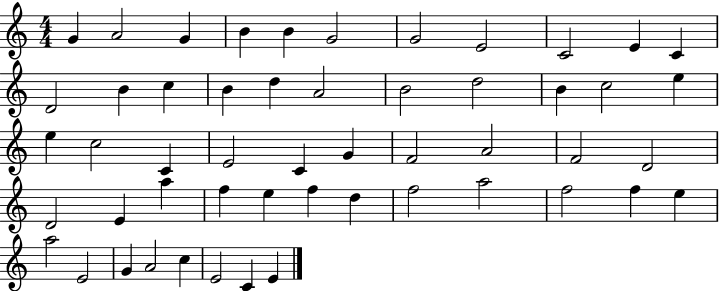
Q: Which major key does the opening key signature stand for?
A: C major